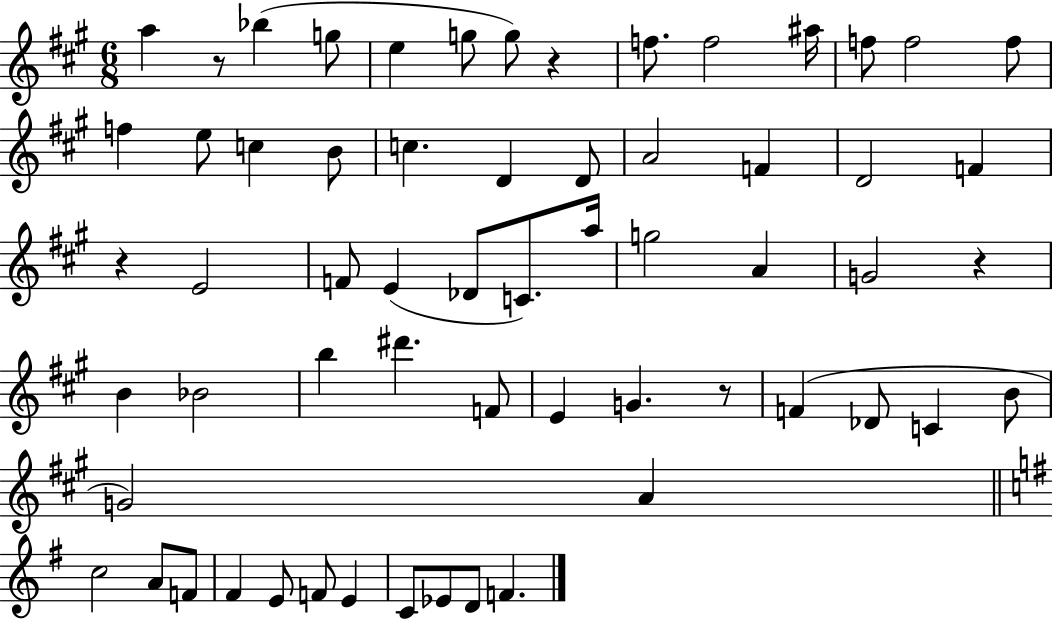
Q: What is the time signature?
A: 6/8